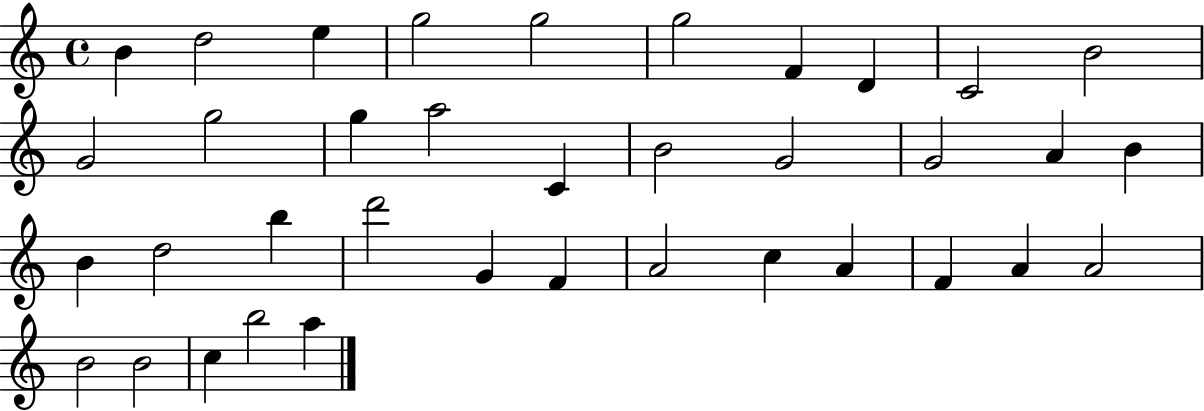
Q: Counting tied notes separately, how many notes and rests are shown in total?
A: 37